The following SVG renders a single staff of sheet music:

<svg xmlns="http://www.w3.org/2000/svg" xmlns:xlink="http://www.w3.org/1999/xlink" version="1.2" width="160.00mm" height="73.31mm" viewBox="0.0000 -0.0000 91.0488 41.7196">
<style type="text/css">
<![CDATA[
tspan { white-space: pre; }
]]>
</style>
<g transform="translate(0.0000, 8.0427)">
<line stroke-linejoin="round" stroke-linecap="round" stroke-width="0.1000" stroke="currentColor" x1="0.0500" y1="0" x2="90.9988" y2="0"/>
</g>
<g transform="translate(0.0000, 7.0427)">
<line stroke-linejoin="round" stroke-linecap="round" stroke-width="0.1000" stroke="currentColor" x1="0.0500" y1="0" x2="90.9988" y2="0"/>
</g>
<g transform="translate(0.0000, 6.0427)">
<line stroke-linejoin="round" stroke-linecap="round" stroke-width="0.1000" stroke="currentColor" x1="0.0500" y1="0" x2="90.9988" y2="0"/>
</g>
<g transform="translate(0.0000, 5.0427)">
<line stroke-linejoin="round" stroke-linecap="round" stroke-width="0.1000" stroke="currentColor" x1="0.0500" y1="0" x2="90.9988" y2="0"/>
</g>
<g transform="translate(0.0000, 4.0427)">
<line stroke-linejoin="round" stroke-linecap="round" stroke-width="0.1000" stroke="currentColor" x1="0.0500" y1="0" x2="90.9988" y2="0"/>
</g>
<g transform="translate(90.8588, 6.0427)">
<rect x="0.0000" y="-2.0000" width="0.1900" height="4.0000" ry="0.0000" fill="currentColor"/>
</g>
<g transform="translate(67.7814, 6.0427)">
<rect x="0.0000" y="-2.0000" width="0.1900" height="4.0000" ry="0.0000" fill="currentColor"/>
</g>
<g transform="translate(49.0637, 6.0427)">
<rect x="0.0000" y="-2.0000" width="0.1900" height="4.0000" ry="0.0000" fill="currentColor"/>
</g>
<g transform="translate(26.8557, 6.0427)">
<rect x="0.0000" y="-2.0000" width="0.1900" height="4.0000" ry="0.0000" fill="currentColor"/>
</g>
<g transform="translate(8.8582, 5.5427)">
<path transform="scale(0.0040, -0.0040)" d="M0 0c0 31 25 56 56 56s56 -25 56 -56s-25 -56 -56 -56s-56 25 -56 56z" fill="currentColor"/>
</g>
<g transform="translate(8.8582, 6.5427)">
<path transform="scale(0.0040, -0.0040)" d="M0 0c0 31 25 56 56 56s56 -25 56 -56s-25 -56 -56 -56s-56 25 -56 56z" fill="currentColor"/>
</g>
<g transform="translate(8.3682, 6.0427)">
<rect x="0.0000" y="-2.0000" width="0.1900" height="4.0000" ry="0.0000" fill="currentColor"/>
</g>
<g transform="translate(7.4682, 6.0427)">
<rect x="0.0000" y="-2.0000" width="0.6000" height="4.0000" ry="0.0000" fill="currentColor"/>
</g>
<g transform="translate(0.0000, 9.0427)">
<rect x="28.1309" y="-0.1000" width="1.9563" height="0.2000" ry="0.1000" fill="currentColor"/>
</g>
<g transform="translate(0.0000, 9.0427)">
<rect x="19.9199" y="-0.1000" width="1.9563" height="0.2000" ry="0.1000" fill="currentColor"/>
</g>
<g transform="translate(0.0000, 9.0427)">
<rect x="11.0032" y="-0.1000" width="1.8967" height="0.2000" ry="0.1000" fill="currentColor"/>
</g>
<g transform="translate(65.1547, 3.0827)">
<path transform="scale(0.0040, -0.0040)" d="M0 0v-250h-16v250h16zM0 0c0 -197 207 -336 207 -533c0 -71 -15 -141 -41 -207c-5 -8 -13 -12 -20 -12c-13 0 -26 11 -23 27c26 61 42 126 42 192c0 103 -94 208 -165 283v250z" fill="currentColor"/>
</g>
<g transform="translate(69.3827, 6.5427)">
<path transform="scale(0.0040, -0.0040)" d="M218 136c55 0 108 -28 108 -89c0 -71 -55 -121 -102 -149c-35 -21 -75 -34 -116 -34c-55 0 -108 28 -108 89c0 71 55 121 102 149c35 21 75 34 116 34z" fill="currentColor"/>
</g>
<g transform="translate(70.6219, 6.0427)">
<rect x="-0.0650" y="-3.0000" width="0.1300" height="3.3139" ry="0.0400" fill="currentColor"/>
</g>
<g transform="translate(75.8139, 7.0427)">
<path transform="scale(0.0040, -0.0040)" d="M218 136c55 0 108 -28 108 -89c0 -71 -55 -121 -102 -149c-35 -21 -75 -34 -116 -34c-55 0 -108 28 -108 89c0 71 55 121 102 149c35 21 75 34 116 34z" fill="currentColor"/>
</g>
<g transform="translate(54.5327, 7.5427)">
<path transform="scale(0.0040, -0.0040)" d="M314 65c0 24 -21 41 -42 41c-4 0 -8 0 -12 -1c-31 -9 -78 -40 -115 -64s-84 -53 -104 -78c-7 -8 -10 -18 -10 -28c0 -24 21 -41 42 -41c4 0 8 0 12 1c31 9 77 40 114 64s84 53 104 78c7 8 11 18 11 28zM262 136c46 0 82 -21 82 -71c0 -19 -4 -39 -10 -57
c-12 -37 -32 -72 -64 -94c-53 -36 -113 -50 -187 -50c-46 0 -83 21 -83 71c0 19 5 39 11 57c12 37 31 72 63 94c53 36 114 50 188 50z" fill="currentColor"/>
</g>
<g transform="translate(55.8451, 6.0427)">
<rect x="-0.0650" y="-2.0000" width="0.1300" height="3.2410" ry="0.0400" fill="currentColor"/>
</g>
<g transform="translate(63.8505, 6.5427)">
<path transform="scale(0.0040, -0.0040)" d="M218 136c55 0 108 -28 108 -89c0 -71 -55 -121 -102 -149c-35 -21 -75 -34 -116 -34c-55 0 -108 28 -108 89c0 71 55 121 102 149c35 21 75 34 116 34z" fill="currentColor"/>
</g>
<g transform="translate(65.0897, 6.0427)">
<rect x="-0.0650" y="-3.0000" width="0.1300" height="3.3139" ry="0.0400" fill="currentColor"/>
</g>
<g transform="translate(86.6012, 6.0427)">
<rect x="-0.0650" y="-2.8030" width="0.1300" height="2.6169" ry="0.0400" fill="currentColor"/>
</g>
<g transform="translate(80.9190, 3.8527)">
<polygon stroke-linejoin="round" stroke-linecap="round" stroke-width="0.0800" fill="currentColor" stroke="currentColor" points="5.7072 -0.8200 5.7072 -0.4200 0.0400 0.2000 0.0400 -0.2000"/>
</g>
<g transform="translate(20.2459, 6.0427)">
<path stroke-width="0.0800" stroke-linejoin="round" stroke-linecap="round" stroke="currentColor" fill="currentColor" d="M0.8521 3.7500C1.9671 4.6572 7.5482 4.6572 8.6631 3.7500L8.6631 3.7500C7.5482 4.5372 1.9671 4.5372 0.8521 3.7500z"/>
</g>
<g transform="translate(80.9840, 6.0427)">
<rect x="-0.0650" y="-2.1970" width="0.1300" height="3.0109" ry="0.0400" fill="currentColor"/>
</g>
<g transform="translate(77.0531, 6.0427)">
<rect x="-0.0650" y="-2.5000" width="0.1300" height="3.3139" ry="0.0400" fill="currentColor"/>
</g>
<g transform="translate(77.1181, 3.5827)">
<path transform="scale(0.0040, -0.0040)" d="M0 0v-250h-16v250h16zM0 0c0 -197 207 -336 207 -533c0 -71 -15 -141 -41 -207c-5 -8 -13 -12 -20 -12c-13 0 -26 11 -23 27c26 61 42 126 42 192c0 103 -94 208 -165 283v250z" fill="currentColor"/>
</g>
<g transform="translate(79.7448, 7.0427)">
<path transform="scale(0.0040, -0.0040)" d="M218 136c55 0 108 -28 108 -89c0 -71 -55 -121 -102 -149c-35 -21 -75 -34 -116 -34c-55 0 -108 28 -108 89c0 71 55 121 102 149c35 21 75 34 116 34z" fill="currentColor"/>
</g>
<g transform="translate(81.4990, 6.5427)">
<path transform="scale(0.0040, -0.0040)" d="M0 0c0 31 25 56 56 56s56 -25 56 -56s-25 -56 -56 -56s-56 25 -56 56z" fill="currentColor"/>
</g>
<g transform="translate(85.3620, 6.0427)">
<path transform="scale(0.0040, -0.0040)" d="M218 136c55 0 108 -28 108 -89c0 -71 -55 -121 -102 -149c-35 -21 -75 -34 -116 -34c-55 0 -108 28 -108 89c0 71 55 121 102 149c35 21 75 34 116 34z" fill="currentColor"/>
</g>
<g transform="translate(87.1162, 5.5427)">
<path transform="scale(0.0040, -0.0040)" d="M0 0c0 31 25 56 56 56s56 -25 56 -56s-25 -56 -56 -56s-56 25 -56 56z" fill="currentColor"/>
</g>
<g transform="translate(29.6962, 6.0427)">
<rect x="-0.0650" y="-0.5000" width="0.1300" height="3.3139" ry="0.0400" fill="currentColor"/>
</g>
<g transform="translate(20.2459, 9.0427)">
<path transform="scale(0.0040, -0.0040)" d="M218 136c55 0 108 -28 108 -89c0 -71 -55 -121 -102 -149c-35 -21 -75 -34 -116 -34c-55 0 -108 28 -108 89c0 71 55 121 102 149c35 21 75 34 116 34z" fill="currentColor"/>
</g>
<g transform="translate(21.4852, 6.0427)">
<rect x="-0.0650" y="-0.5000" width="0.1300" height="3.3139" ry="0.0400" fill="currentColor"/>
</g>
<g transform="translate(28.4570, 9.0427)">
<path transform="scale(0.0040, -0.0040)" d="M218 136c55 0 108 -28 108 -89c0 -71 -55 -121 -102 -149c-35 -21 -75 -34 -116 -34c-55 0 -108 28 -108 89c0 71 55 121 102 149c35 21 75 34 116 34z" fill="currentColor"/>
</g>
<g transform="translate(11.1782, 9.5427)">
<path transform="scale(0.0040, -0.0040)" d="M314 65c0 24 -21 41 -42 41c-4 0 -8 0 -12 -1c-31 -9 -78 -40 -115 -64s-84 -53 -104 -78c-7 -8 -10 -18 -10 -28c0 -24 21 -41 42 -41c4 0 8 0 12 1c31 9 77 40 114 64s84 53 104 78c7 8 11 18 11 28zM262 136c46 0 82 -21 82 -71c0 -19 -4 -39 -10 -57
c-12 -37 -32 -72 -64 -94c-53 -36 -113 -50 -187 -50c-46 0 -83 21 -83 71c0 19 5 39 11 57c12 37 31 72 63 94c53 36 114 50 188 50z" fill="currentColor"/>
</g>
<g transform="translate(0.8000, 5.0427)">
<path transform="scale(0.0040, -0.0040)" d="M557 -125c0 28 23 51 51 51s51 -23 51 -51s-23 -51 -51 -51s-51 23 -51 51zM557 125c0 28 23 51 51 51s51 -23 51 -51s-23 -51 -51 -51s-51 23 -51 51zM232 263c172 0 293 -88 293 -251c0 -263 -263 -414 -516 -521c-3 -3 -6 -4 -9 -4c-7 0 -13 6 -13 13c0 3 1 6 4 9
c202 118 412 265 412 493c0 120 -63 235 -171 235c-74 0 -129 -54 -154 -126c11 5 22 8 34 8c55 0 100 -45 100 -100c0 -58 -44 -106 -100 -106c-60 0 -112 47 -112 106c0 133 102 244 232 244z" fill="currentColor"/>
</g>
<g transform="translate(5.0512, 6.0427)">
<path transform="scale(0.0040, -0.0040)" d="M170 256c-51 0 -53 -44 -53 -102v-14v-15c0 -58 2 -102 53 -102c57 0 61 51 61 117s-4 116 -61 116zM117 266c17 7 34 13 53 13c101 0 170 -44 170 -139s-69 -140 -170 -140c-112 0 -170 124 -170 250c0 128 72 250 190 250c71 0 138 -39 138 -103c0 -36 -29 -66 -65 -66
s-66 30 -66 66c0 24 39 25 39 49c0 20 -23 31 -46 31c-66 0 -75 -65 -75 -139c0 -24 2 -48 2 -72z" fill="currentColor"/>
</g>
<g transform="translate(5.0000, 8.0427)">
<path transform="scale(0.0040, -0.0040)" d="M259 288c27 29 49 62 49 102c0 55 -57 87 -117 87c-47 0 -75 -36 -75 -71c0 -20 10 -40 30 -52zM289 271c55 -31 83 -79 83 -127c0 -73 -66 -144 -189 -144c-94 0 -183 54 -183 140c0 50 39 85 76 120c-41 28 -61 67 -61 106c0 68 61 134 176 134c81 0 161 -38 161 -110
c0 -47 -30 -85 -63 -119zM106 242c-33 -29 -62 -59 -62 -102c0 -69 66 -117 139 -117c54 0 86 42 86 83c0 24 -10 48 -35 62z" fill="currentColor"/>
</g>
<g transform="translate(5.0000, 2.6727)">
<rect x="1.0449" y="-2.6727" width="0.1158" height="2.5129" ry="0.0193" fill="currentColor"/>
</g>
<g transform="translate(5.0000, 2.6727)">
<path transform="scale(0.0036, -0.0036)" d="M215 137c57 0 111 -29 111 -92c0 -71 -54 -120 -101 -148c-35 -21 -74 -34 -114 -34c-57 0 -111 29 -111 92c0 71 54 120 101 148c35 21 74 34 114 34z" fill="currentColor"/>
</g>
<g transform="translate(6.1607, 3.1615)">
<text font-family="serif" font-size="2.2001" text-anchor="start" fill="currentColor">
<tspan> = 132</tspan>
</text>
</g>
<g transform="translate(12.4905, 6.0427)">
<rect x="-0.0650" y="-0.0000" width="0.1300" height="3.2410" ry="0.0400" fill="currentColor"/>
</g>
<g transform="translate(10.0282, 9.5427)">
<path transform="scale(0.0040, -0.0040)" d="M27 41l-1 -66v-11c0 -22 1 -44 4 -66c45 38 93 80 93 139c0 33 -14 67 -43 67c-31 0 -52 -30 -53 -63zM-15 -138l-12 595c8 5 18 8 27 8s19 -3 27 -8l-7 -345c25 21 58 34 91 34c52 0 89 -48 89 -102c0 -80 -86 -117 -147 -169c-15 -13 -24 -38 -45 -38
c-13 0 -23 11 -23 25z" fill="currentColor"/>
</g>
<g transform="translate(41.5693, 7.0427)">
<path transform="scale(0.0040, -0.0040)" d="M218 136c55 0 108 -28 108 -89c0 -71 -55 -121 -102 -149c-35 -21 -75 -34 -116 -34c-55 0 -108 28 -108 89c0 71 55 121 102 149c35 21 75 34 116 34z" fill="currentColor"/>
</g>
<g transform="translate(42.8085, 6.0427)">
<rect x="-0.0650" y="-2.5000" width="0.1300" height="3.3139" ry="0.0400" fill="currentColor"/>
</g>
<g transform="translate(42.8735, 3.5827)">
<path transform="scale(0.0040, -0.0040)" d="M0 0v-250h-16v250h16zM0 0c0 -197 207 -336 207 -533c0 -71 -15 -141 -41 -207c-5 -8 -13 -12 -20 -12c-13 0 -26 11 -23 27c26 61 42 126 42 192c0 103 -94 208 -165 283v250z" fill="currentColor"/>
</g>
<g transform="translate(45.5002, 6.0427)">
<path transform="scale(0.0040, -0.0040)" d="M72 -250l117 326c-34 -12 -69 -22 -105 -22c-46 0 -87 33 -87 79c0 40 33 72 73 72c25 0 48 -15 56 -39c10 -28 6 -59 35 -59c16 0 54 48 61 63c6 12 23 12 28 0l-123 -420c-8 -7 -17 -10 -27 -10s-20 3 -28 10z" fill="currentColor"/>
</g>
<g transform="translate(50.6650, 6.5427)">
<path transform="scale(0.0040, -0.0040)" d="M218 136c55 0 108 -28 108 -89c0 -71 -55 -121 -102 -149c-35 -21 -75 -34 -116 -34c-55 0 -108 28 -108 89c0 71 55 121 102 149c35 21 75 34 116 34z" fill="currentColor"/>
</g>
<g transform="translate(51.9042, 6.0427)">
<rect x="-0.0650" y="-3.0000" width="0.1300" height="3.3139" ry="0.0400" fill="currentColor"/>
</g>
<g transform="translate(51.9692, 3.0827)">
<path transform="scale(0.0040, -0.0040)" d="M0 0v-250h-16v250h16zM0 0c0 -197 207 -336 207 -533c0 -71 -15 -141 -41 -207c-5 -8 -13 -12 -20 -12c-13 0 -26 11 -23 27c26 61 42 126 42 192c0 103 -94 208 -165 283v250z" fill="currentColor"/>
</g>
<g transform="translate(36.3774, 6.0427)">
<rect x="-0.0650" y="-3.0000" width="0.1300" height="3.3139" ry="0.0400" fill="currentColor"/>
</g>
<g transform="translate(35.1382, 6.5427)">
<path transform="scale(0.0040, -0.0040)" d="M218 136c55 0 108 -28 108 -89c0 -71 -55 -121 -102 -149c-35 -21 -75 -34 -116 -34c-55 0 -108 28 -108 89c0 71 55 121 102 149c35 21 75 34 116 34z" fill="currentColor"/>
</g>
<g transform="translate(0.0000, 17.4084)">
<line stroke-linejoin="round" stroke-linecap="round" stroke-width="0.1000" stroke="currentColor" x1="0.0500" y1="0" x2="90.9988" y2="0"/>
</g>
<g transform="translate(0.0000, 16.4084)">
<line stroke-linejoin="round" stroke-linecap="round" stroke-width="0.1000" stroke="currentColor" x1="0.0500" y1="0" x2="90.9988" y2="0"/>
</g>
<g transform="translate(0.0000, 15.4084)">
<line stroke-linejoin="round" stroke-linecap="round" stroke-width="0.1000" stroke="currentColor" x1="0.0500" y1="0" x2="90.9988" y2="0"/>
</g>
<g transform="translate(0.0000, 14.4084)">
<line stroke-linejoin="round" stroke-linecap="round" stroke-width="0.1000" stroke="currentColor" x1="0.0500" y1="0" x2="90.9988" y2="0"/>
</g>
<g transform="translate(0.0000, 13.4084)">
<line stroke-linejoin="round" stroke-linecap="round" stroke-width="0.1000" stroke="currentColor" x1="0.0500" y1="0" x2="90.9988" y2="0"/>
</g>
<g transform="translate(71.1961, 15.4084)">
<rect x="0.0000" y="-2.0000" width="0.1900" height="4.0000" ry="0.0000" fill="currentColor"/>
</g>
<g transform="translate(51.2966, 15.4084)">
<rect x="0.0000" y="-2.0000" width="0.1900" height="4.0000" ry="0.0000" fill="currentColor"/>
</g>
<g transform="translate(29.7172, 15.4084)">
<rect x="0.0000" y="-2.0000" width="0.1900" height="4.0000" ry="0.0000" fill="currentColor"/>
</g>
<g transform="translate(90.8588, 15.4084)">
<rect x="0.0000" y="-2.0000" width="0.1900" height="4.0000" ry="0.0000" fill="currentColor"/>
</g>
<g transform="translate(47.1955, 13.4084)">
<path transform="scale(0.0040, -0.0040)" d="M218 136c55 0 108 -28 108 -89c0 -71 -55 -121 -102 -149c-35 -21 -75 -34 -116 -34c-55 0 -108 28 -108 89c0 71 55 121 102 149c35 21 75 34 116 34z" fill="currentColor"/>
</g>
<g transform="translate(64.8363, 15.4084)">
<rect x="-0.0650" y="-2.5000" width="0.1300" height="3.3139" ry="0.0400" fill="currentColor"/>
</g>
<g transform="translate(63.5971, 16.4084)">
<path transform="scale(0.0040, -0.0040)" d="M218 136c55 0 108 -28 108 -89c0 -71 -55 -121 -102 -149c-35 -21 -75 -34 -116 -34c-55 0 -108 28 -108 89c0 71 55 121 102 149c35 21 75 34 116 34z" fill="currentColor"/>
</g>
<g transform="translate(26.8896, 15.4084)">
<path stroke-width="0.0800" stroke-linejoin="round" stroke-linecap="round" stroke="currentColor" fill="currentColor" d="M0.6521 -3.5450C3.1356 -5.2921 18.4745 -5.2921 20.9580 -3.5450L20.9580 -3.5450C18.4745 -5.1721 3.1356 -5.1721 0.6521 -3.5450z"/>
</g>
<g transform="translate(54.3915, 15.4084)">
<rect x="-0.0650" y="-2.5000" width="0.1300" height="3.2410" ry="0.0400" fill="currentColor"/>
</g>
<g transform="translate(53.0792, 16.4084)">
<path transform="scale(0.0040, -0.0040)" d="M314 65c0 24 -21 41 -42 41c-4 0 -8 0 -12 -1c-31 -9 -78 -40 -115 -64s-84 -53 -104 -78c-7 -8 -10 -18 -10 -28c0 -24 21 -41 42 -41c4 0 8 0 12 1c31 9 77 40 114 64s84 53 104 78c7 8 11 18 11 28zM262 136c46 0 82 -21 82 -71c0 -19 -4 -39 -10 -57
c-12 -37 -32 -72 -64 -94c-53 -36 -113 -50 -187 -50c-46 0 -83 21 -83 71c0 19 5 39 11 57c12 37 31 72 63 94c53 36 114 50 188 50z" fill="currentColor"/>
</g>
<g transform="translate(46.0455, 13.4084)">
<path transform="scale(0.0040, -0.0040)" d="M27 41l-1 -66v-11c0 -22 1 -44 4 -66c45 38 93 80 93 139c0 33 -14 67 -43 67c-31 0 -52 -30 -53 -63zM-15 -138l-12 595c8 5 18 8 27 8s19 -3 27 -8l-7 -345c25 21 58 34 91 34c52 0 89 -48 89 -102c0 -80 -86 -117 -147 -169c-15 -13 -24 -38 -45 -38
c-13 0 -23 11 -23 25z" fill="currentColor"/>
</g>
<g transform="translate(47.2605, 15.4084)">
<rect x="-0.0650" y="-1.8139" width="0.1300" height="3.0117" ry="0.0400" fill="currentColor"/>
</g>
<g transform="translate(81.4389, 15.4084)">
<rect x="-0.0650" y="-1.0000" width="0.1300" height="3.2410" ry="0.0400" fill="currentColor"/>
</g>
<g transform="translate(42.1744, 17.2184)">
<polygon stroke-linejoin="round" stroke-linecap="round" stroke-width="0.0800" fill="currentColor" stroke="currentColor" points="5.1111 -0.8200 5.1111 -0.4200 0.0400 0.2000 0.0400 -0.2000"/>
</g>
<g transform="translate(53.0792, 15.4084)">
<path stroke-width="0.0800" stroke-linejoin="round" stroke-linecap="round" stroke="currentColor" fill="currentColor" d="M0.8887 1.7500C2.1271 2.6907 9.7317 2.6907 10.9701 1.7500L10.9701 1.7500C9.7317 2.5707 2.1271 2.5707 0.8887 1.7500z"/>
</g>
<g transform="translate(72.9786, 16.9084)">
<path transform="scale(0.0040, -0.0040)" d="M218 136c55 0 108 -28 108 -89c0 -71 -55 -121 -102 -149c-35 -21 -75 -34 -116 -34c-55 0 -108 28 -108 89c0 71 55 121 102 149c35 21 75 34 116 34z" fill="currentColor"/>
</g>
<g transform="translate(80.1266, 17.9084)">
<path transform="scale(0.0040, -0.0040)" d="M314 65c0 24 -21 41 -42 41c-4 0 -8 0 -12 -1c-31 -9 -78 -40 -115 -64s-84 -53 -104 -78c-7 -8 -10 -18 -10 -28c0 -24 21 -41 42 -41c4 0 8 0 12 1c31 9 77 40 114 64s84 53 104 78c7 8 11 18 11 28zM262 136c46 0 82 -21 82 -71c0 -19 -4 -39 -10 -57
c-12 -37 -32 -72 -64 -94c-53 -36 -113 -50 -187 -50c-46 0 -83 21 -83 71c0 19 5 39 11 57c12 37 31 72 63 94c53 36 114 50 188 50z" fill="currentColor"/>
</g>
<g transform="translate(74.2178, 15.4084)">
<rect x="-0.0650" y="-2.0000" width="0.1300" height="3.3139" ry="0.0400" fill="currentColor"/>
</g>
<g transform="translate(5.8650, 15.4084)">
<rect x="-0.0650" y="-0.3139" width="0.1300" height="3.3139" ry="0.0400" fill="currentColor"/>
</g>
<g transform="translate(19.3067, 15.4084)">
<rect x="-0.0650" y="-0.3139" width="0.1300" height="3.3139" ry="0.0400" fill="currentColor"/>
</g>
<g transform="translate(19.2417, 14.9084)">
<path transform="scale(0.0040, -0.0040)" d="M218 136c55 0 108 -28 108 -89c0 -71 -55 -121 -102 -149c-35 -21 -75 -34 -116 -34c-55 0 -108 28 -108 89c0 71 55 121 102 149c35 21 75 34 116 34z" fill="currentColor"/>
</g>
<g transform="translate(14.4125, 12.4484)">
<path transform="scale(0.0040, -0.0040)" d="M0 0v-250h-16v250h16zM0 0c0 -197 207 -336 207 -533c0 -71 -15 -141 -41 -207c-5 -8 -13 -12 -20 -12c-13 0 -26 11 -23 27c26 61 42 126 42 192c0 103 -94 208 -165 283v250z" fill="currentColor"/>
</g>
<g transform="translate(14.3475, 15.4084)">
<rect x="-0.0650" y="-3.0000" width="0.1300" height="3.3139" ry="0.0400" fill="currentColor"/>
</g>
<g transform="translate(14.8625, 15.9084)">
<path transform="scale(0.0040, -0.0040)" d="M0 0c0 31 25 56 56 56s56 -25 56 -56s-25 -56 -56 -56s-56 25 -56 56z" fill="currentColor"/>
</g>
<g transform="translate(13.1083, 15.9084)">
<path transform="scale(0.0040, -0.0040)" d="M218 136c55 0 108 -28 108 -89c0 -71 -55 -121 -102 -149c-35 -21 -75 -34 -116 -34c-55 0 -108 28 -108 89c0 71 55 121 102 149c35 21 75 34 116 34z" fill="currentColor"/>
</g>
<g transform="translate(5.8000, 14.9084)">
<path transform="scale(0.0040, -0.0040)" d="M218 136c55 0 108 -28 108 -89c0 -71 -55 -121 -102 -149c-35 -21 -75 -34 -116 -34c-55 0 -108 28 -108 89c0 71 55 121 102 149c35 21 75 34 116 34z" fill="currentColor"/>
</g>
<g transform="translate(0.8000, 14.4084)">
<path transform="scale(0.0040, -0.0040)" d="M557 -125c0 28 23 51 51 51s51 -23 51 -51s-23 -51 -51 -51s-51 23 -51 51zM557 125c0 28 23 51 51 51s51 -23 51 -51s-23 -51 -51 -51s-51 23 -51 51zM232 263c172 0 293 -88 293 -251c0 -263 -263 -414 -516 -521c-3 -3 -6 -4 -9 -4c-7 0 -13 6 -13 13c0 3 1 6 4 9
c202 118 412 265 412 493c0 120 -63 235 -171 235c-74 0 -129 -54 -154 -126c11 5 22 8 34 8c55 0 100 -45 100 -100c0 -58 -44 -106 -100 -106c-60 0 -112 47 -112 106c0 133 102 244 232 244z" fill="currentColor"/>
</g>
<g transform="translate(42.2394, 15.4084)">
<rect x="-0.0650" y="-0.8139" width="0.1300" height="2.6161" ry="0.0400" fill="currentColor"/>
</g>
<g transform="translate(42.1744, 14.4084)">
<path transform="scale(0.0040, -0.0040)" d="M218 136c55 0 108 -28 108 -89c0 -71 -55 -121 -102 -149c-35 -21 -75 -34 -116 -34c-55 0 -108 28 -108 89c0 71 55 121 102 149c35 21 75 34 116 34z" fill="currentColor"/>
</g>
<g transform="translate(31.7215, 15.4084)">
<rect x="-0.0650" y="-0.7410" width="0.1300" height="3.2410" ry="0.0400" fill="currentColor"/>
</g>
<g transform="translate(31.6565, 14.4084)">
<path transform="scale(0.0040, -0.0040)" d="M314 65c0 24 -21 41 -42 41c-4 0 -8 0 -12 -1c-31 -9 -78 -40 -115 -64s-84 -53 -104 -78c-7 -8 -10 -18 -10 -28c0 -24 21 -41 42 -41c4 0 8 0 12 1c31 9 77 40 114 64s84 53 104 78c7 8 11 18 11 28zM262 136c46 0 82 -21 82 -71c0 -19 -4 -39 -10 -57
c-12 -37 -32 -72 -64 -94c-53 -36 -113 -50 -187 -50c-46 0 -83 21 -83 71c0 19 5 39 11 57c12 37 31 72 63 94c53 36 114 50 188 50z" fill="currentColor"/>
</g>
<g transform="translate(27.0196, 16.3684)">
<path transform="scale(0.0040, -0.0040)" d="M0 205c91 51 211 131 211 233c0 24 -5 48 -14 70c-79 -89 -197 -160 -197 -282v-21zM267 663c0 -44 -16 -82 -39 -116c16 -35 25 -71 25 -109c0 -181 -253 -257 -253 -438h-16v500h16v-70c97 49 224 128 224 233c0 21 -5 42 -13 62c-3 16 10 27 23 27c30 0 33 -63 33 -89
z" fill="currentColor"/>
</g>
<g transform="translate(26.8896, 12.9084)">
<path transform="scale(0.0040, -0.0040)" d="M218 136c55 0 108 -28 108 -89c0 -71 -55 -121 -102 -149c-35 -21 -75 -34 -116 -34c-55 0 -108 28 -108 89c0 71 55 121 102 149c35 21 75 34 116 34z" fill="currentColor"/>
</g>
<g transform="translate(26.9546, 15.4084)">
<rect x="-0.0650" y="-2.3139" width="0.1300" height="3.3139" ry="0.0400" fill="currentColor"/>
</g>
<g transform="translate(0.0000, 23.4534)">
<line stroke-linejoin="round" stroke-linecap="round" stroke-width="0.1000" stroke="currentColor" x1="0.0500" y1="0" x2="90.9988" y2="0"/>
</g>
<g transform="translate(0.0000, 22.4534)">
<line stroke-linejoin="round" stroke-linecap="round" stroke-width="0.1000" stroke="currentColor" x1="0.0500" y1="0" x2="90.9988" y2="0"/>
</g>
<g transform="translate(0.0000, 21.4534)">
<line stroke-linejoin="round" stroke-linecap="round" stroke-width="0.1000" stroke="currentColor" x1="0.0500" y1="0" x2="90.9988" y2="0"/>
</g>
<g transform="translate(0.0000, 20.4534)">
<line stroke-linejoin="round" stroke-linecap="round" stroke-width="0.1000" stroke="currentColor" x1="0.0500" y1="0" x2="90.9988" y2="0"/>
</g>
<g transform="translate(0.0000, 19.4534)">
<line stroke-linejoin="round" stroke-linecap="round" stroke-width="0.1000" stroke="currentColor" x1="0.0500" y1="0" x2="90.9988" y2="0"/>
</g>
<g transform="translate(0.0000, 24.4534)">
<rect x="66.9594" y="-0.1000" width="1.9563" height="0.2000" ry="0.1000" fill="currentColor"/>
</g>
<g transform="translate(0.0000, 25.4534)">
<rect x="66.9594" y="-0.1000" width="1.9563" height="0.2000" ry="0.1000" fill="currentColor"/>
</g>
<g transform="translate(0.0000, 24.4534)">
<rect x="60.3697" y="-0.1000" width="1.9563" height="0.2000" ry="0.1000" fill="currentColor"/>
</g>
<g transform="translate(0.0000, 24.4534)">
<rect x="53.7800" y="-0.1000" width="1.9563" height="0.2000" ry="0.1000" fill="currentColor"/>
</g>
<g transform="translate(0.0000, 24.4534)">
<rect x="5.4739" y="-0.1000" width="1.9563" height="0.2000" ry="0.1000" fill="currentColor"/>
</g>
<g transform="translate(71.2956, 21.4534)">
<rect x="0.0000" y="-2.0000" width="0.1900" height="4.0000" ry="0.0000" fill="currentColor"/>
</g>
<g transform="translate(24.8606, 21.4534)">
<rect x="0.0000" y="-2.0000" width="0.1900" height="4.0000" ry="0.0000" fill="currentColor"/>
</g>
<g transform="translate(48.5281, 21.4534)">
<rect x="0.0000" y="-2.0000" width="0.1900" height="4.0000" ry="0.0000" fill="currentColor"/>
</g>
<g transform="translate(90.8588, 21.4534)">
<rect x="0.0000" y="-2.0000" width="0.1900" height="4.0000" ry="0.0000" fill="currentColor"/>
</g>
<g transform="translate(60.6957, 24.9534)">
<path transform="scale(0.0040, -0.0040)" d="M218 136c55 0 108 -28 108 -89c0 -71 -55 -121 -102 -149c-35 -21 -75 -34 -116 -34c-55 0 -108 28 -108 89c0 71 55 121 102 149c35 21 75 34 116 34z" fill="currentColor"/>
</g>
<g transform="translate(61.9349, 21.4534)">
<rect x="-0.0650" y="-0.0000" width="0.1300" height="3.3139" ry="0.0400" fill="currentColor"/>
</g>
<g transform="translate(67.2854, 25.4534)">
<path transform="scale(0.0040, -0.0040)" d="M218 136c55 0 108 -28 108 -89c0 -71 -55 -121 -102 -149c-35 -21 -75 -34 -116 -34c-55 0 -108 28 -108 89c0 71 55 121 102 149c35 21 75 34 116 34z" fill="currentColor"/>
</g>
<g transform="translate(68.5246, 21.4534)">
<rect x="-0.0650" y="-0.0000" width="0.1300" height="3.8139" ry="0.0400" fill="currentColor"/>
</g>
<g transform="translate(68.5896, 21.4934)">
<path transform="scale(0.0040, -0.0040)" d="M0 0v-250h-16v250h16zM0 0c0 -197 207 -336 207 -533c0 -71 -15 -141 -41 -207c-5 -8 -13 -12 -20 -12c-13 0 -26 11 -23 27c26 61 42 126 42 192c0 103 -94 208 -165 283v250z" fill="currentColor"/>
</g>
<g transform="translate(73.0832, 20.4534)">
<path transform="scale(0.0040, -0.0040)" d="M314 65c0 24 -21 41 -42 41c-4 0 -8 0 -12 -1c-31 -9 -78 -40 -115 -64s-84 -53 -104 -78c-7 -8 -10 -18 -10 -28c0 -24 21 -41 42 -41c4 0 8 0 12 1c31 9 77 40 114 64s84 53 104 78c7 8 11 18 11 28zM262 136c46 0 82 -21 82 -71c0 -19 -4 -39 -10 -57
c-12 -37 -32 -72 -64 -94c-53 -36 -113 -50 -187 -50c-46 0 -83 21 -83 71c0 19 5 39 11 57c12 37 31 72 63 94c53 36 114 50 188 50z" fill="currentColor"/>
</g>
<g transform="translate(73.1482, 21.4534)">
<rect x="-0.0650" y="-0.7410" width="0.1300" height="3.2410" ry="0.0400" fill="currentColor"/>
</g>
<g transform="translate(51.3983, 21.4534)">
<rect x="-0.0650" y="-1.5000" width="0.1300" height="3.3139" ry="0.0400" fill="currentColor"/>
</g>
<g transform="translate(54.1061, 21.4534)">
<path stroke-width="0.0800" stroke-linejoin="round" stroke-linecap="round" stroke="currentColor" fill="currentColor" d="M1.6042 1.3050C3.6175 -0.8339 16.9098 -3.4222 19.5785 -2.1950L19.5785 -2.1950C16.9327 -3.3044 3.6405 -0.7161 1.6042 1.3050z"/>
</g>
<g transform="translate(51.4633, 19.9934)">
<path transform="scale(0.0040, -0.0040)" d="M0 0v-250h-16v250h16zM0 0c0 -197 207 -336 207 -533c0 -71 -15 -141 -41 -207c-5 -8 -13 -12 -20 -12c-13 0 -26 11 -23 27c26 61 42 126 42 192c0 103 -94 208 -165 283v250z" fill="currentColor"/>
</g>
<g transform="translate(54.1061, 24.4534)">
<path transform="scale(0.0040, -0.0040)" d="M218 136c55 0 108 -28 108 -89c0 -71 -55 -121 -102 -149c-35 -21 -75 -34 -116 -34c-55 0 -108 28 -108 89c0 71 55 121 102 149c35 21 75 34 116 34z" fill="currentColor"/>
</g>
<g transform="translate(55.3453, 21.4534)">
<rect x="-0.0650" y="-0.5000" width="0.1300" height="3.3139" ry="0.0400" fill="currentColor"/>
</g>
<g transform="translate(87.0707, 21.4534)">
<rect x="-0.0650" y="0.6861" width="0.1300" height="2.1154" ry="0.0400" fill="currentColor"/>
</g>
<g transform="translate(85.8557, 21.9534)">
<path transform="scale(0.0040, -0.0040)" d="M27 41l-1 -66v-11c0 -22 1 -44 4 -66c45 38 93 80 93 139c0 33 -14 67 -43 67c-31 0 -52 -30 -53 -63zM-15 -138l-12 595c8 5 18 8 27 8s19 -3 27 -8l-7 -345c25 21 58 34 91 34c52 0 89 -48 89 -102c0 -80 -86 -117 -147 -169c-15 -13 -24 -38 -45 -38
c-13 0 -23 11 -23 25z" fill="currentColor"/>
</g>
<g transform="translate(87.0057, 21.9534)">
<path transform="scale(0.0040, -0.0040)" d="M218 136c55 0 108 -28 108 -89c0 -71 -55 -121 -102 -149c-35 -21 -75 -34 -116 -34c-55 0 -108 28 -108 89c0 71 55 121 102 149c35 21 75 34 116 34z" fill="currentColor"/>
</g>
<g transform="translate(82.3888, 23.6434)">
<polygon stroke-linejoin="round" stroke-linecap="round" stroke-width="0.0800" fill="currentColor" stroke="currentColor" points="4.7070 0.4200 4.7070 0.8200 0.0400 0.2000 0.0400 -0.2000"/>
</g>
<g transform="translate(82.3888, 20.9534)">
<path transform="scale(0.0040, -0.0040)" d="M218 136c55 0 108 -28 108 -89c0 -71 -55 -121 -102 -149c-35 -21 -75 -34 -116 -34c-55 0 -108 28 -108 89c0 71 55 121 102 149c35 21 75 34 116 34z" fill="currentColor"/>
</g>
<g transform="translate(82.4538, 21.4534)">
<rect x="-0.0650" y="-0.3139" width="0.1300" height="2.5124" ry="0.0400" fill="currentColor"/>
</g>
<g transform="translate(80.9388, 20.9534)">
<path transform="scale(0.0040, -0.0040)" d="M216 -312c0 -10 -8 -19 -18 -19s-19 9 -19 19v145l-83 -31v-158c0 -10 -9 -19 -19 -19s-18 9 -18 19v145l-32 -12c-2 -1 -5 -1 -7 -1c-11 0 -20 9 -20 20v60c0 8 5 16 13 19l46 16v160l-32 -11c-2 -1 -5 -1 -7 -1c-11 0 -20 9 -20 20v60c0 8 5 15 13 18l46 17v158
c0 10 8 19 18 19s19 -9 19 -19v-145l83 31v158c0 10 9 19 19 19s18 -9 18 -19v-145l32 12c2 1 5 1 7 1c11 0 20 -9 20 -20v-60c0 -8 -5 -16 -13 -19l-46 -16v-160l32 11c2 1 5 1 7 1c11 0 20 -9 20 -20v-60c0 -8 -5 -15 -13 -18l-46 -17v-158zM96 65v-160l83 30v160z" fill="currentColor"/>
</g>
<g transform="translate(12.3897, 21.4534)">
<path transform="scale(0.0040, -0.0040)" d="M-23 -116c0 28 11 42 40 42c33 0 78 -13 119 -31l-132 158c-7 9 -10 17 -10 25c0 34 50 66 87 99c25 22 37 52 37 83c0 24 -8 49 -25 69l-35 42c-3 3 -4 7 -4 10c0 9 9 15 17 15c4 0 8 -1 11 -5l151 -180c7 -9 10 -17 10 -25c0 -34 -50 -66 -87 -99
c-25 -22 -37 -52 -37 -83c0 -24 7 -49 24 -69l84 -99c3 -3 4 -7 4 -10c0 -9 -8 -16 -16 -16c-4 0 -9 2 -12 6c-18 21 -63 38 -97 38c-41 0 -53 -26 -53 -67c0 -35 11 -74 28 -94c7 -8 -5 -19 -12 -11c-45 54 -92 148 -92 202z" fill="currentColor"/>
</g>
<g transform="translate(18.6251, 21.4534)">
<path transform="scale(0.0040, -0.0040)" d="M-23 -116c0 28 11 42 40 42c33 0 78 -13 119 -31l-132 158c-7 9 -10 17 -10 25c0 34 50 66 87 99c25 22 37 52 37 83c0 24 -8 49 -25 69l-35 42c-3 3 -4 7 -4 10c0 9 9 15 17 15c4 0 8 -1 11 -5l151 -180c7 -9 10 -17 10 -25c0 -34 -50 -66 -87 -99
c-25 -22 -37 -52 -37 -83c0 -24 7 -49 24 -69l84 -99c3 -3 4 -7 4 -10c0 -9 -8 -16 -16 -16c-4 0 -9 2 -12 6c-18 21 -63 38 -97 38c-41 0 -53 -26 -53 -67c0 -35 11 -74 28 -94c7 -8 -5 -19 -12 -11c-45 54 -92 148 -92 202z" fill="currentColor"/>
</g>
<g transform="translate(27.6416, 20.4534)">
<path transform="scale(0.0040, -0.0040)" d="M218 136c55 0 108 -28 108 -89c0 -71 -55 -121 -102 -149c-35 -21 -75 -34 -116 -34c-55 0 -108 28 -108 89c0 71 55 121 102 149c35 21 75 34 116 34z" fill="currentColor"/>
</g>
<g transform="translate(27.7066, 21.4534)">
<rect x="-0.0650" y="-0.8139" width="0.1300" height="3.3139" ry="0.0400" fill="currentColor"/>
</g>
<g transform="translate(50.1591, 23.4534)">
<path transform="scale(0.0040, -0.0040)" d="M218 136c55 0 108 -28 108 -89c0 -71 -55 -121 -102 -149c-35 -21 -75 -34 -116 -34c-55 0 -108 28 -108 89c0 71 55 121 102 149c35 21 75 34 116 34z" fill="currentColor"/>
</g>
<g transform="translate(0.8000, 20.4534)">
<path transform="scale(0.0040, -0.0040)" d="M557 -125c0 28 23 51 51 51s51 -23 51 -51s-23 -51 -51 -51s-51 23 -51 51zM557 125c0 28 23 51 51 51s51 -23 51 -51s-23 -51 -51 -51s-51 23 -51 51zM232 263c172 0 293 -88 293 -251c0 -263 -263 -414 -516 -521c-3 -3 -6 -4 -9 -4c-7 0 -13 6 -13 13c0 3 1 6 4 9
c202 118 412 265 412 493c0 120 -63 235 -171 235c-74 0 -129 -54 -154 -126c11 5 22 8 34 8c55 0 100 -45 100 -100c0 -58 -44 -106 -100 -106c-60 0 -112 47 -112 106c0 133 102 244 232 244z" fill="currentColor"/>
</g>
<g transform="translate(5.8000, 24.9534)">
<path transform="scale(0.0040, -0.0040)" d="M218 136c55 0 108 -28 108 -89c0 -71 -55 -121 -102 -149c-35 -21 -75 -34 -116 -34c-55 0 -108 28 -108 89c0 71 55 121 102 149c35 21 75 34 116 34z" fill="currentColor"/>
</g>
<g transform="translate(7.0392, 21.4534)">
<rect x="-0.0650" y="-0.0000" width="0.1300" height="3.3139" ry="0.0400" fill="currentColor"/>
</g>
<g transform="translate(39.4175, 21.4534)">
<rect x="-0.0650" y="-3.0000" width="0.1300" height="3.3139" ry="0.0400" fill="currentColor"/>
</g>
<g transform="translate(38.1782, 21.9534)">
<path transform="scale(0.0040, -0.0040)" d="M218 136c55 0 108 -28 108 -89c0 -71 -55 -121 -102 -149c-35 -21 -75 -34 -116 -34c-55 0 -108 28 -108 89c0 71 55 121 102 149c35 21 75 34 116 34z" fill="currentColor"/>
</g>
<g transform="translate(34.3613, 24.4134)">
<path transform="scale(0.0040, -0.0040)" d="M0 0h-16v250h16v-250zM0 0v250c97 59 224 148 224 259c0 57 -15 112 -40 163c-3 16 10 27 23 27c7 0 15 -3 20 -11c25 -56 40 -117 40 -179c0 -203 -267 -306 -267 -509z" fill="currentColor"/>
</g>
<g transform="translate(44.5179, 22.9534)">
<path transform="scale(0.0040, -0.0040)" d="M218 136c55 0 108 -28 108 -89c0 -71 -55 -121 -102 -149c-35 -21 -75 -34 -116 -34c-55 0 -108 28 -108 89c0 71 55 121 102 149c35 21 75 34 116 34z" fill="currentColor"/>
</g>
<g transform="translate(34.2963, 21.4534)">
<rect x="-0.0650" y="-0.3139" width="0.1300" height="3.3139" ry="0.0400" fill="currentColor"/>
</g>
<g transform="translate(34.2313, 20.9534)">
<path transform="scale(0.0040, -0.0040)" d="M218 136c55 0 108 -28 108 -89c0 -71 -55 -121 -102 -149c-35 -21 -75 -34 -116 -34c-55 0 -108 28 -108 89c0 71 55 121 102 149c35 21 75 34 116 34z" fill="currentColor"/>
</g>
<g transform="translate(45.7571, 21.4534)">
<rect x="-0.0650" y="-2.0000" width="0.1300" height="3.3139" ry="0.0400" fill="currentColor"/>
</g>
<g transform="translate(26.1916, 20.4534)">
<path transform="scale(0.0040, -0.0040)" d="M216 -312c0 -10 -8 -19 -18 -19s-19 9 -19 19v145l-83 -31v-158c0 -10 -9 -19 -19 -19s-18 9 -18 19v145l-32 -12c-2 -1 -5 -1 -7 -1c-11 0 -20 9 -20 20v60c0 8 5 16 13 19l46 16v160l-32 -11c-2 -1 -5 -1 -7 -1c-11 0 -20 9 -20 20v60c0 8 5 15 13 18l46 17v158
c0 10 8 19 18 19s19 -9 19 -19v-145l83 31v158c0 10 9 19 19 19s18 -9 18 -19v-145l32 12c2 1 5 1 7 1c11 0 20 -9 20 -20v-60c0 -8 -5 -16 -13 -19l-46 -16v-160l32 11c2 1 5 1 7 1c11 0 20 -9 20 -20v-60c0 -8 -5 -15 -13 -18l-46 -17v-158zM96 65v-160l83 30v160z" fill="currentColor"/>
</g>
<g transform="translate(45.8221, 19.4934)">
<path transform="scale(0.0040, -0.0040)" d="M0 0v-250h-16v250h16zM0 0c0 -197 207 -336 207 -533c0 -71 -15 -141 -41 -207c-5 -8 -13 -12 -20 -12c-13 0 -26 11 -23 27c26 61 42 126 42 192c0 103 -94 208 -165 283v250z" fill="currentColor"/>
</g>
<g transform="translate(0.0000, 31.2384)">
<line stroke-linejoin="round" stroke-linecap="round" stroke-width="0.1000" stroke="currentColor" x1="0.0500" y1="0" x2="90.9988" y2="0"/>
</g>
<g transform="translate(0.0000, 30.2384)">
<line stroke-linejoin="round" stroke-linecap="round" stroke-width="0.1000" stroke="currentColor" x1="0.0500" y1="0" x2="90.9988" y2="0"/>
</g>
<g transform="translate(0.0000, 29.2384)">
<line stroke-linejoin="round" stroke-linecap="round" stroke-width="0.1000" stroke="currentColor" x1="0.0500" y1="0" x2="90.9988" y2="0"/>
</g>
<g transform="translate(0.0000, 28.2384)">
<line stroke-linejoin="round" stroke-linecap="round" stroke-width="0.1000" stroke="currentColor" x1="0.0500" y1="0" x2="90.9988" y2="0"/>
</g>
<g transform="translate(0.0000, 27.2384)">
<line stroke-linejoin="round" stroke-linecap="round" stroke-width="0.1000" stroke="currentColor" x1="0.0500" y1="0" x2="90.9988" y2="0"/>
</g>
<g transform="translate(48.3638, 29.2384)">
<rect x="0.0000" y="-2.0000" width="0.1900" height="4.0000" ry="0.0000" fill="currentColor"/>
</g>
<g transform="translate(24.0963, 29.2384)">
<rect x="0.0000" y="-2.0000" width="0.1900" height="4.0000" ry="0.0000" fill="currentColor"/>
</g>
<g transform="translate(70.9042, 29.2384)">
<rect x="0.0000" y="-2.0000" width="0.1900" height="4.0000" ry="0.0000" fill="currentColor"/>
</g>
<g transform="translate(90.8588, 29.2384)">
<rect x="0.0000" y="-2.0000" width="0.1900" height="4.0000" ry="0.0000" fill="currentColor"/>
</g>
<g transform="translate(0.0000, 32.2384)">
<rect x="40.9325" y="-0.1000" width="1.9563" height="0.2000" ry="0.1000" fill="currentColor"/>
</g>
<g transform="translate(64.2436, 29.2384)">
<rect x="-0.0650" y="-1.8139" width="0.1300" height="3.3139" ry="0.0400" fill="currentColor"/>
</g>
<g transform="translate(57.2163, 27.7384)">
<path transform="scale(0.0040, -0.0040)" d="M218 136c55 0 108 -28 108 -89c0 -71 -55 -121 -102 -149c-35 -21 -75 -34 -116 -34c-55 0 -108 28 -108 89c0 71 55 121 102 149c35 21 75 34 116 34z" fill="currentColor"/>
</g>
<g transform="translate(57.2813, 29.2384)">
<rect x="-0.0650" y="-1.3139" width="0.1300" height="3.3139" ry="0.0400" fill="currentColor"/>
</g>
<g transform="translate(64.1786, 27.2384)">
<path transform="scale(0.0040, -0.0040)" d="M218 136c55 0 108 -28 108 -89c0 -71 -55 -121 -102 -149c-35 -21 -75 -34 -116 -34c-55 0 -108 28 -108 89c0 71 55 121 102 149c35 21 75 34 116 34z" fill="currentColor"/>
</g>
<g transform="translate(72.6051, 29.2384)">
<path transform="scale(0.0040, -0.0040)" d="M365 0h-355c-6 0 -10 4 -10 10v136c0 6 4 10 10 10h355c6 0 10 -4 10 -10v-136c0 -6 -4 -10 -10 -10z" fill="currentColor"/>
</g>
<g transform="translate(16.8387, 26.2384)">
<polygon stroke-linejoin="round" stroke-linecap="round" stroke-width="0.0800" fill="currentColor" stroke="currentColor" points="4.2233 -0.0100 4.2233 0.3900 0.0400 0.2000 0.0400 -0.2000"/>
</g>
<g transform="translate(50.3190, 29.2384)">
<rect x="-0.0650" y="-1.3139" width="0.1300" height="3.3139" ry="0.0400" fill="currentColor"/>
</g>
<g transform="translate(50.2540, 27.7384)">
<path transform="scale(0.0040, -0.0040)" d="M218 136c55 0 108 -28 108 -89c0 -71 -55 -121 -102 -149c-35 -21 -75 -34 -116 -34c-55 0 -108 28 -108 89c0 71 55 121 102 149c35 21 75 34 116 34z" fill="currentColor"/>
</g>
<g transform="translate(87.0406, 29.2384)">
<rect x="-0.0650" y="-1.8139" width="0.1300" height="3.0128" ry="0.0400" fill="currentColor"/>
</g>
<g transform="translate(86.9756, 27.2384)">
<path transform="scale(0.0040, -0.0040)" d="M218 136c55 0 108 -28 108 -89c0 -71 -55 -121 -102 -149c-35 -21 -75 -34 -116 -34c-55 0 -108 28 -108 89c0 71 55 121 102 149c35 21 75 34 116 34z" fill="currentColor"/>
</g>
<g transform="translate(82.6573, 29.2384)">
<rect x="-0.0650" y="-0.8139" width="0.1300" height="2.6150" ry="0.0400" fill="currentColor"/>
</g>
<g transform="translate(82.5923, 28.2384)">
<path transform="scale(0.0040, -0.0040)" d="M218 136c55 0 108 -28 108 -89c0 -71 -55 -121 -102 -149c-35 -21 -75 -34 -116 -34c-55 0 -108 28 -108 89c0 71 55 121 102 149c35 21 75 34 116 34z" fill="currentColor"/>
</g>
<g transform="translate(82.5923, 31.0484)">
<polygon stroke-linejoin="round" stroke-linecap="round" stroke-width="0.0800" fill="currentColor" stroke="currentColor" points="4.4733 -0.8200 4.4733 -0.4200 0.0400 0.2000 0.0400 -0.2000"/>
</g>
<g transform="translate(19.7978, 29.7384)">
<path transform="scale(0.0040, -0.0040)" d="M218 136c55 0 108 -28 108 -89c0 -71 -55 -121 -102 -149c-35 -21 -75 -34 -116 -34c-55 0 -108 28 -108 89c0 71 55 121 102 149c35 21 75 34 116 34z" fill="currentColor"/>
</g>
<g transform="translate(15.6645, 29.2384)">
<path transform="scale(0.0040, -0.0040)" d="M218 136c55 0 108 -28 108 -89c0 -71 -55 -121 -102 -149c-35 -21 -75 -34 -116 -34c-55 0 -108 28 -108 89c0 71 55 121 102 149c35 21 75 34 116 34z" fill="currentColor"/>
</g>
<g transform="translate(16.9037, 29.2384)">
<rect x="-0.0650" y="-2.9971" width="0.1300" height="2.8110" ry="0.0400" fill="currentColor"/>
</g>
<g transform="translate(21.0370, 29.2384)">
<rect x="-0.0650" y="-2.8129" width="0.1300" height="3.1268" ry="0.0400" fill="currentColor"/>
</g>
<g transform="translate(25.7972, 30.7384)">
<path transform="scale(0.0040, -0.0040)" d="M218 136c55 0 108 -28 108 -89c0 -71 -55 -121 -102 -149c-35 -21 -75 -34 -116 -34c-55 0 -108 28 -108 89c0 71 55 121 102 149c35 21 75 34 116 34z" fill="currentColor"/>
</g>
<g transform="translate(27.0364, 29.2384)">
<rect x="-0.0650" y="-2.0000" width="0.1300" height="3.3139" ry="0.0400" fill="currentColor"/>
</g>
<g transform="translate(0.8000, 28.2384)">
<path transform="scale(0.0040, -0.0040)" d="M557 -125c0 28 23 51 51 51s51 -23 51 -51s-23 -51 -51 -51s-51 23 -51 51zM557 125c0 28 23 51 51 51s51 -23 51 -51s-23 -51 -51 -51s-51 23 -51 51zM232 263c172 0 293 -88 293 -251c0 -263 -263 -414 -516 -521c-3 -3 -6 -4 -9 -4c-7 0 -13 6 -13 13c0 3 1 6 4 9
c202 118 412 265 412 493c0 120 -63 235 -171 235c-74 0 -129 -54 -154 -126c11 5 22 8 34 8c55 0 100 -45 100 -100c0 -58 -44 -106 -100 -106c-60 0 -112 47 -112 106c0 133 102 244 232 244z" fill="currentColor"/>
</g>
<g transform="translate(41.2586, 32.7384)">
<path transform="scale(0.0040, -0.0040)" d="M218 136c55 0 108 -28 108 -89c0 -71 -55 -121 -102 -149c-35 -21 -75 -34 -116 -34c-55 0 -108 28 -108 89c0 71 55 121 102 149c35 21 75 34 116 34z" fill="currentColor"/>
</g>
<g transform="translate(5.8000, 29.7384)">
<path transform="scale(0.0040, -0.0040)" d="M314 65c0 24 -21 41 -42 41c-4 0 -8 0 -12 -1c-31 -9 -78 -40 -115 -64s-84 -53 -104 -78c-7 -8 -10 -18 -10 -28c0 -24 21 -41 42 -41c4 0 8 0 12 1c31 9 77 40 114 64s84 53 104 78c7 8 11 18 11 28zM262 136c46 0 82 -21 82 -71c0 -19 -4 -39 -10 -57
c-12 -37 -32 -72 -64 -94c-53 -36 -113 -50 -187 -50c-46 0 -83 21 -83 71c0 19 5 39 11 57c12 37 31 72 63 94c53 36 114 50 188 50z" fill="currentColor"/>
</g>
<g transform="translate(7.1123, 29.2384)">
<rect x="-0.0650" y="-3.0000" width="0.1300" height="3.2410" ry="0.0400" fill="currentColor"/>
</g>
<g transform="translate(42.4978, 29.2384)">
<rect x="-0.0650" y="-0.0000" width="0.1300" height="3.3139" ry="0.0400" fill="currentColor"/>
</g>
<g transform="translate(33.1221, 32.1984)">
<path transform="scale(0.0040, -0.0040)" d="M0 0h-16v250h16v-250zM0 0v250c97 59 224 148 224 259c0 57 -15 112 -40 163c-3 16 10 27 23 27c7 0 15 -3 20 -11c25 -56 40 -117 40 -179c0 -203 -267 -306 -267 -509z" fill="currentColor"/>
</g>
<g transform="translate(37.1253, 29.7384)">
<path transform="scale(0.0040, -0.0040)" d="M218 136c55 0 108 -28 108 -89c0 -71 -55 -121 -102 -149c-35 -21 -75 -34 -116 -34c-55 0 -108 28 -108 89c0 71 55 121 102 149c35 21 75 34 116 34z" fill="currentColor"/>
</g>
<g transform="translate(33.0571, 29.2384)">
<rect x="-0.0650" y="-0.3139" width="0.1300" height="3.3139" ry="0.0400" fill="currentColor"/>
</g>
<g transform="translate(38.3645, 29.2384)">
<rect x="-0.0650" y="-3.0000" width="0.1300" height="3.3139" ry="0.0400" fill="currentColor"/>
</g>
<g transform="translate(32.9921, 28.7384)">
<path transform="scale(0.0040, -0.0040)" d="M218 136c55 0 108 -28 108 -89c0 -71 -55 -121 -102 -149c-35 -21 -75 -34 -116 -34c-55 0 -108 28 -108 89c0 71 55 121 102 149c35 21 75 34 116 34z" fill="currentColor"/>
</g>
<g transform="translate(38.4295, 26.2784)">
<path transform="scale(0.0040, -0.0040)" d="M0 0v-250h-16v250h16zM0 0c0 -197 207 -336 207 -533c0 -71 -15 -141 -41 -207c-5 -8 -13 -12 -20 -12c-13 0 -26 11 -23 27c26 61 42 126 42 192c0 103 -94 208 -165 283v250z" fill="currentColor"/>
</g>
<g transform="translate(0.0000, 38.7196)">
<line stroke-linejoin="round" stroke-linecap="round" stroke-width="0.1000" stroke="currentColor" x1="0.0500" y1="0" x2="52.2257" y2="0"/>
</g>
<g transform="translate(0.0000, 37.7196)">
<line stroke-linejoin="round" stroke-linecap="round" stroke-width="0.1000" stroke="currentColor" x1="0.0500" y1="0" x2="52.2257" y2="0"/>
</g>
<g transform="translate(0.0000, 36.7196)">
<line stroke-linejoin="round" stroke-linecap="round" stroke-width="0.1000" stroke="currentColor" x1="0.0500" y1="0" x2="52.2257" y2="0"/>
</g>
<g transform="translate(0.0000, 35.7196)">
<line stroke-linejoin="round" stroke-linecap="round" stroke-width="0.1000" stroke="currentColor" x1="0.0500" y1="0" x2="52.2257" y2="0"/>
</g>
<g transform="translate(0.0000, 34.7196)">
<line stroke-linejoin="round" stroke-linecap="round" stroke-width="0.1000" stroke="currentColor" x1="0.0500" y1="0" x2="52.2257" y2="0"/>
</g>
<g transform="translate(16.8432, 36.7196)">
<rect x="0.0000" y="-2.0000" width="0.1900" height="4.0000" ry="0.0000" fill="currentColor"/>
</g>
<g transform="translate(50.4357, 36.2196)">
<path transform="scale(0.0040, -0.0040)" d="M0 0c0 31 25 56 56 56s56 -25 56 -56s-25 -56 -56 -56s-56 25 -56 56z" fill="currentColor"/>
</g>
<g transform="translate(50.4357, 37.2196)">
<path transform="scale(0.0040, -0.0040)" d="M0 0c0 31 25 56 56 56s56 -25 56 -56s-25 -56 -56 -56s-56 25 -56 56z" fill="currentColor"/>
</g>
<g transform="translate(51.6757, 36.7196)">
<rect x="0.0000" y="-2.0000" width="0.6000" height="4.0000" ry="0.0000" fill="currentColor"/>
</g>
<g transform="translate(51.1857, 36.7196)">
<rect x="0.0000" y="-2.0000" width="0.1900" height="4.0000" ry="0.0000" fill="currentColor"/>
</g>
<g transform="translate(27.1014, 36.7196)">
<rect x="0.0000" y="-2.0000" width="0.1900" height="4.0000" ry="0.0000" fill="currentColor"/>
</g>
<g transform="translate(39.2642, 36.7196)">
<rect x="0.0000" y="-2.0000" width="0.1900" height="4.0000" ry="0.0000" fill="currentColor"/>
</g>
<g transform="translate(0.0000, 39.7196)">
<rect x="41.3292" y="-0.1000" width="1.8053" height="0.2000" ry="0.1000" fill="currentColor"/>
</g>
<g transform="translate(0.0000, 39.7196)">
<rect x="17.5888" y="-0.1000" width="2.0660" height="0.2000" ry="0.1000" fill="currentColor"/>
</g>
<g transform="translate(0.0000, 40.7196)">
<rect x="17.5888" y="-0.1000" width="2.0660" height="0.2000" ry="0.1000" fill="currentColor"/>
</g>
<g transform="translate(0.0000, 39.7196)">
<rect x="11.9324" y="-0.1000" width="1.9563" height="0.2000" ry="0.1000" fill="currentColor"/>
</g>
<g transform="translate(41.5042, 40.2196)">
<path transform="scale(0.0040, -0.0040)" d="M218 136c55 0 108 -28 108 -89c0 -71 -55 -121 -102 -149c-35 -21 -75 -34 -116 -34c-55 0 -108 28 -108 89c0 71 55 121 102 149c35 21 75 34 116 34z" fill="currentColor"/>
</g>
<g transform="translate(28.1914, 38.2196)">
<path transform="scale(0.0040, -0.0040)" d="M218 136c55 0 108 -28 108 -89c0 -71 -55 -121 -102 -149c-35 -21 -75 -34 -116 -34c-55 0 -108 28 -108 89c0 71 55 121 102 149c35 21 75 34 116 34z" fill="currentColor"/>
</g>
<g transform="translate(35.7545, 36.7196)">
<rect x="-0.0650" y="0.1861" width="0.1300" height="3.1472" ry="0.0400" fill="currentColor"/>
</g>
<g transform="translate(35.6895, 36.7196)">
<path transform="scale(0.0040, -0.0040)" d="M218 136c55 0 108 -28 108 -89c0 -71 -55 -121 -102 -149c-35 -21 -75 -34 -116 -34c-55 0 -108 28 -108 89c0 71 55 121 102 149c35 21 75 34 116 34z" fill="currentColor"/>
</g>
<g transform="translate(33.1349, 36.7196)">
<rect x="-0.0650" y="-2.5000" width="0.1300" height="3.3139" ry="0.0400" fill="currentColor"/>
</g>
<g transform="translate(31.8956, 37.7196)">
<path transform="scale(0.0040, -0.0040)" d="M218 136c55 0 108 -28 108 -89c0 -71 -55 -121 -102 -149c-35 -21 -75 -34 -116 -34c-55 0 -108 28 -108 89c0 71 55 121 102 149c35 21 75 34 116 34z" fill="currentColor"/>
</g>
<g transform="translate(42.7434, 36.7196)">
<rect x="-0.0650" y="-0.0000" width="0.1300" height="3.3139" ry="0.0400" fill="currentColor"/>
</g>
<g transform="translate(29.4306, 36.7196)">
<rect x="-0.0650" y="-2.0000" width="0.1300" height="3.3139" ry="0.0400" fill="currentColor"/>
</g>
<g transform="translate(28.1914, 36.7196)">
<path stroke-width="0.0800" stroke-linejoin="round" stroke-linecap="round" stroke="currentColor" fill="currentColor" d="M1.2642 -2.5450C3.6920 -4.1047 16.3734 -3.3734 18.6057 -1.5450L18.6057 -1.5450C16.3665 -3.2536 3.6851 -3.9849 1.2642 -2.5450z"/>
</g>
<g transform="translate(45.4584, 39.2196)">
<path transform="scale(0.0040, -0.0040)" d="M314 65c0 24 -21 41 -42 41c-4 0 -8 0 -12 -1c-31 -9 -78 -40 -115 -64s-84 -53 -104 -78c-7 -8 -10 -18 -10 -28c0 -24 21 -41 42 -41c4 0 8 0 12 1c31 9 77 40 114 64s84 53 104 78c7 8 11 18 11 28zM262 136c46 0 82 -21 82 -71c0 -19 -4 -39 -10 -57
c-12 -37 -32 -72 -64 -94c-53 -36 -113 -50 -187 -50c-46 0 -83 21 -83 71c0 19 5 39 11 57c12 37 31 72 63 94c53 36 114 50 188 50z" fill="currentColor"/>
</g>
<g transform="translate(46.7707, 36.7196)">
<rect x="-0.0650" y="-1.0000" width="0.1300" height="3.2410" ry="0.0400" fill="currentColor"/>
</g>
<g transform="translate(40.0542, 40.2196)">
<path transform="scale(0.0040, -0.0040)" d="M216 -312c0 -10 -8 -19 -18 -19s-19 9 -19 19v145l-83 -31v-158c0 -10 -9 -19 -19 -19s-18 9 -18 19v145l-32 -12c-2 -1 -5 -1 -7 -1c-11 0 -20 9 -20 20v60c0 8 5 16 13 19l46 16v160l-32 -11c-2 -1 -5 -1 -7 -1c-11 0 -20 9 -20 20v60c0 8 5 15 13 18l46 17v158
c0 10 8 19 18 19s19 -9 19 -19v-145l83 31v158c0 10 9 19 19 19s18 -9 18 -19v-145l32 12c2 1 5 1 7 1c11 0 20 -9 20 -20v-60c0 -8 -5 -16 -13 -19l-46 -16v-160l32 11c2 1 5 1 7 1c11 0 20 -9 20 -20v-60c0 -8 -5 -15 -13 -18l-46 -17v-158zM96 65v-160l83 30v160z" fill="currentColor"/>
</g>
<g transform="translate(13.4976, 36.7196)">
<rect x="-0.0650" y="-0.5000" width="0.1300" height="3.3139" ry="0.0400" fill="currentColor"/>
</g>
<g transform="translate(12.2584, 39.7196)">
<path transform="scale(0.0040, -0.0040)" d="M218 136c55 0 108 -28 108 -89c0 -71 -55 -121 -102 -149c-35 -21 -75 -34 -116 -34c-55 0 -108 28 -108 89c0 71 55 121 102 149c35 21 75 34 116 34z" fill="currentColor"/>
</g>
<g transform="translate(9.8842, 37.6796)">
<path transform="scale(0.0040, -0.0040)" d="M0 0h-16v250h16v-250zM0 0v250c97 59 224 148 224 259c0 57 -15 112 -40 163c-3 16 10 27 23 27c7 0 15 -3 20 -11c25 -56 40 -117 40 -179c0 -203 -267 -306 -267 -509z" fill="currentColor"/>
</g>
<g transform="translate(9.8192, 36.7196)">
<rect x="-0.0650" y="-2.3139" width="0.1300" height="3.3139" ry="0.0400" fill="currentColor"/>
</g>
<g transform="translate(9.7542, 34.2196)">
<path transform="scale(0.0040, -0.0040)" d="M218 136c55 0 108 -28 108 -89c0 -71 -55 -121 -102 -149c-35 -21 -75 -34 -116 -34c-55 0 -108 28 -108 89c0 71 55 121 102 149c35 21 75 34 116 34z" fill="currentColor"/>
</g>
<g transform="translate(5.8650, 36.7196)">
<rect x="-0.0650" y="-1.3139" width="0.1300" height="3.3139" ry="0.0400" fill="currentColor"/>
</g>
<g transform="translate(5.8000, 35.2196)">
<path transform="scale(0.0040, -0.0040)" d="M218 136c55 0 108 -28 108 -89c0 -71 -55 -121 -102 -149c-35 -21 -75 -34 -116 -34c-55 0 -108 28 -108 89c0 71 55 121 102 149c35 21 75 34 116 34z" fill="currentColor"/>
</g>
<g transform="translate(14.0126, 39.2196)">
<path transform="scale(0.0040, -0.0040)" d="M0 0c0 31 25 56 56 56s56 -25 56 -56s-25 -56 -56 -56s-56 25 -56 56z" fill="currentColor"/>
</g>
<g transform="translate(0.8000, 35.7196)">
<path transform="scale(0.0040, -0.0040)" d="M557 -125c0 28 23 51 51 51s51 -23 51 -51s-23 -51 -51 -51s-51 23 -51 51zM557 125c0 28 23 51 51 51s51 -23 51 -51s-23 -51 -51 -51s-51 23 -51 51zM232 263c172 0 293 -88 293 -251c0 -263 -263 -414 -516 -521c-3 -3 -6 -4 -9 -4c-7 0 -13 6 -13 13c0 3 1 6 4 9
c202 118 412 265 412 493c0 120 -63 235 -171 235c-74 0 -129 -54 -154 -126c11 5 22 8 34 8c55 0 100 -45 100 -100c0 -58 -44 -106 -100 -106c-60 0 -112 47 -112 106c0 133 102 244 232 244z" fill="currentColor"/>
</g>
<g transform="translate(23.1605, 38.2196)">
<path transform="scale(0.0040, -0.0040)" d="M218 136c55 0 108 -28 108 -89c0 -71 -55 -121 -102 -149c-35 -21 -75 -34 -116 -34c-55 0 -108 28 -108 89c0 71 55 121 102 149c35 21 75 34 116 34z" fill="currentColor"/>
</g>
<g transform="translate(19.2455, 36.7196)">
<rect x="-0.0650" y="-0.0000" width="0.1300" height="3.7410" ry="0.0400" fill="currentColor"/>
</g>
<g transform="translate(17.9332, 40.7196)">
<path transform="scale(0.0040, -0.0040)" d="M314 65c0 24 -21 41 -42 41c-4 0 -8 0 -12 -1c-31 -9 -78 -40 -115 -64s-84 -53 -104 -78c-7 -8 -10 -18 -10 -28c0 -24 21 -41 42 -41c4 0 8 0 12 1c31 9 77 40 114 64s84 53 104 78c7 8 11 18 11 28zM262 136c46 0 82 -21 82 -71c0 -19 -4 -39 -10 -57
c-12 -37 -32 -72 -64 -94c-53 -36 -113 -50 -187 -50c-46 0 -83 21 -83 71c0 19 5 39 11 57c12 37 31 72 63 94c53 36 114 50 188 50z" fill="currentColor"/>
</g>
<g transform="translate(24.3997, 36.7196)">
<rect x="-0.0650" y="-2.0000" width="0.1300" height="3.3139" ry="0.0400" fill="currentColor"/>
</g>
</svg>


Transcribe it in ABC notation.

X:1
T:
M:6/8
L:1/8
Q:1/4=132
K:C clef=bass
|: _D,,4 E,,2- | E,,2 C,2 B,, z | C, A,,4 C, | C,2 B,, B,,3/2 D,3/2 |
E,2 C,3/2 E,2 (B,/2 | F,4 F, _A,) | B,,4- B,,2 | A,,2 F,,4 |
D,,2 z2 z2 | ^F,2 E, C,2 A,, | G,, (E,,2 D,,2 C,, | F,4) ^E, _C, |
C,4 D, C, | A,,2 E, C, D,,2 | G,2 G,2 A,2 | z4 F, A, |
G,2 B, E,,3 | C,,4 A,,2 | (A,,2 B,,2 D,2 | ^D,,2 F,,4) :|